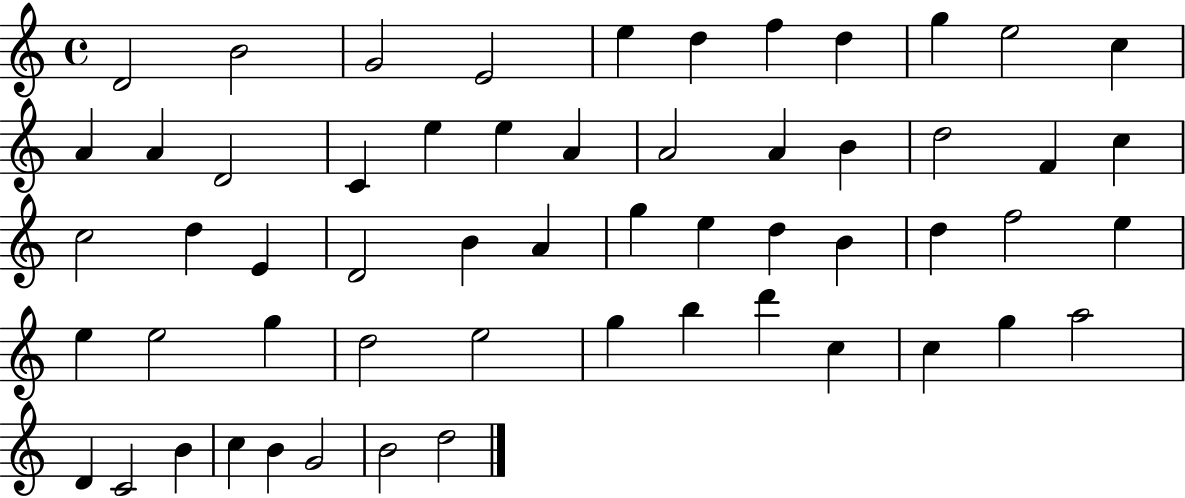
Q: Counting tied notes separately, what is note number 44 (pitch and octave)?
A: B5